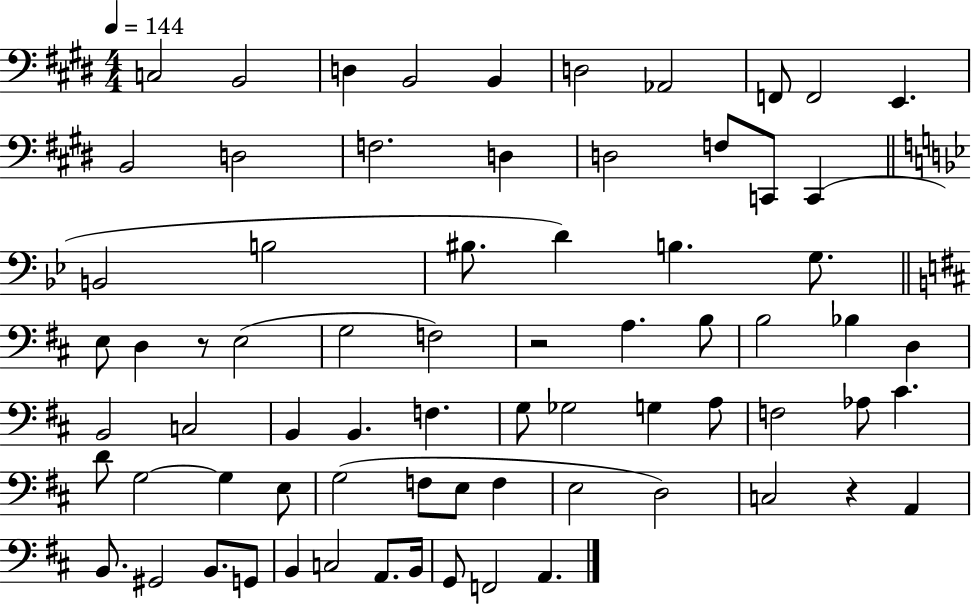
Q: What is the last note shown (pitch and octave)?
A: A2